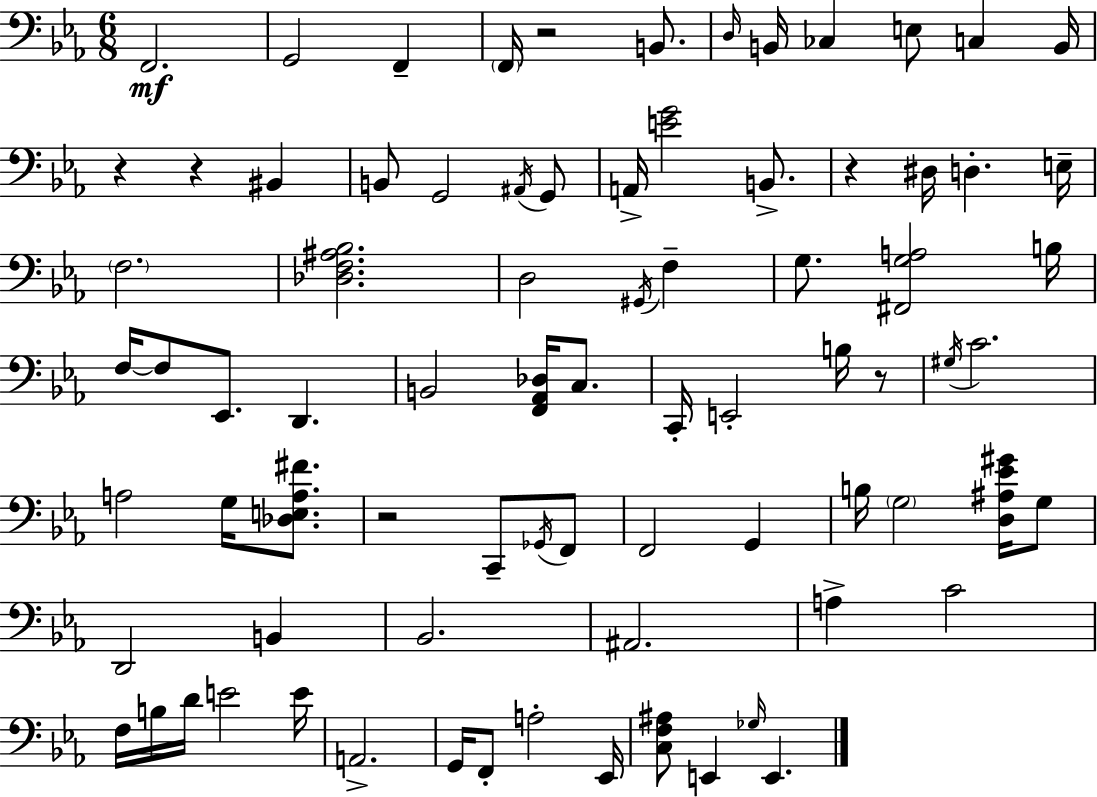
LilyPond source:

{
  \clef bass
  \numericTimeSignature
  \time 6/8
  \key c \minor
  f,2.\mf | g,2 f,4-- | \parenthesize f,16 r2 b,8. | \grace { d16 } b,16 ces4 e8 c4 b,16 | \break r4 r4 bis,4 | b,8 g,2 \acciaccatura { ais,16 } g,8 | a,16-> <e' g'>2 b,8.-> | r4 dis16 d4.-. e16-- | \break \parenthesize f2. | <des f ais bes>2. | d2 \acciaccatura { gis,16 } f4-- | g8. <fis, g a>2 b16 | \break f16~ f8 ees,8. d,4. | b,2 <f, aes, des>16 c8. | c,16-. e,2-. b16 r8 | \acciaccatura { gis16 } c'2. | \break a2 g16 <des e a fis'>8. | r2 c,8-- \acciaccatura { ges,16 } f,8 | f,2 g,4 | b16 \parenthesize g2 <d ais ees' gis'>16 g8 | \break d,2 b,4 | bes,2. | ais,2. | a4-> c'2 | \break f16 b16 d'16 e'2 e'16 | a,2.-> | g,16 f,8-. a2-. ees,16 | <c f ais>8 e,4 \grace { ges16 } e,4. | \break \bar "|."
}